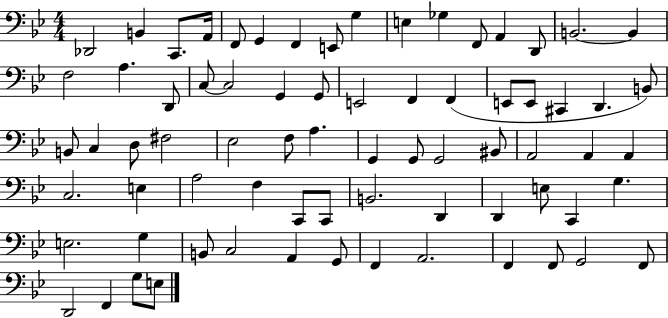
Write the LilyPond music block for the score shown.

{
  \clef bass
  \numericTimeSignature
  \time 4/4
  \key bes \major
  des,2 b,4 c,8. a,16 | f,8 g,4 f,4 e,8 g4 | e4 ges4 f,8 a,4 d,8 | b,2.~ b,4 | \break f2 a4. d,8 | c8~ c2 g,4 g,8 | e,2 f,4 f,4( | e,8 e,8 cis,4 d,4. b,8) | \break b,8 c4 d8 fis2 | ees2 f8 a4. | g,4 g,8 g,2 bis,8 | a,2 a,4 a,4 | \break c2. e4 | a2 f4 c,8 c,8 | b,2. d,4 | d,4 e8 c,4 g4. | \break e2. g4 | b,8 c2 a,4 g,8 | f,4 a,2. | f,4 f,8 g,2 f,8 | \break d,2 f,4 g8 e8 | \bar "|."
}